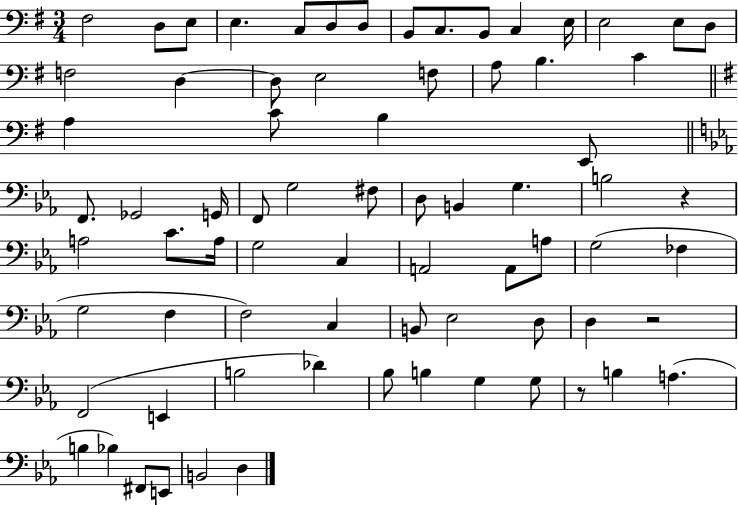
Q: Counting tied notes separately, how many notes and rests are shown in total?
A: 74